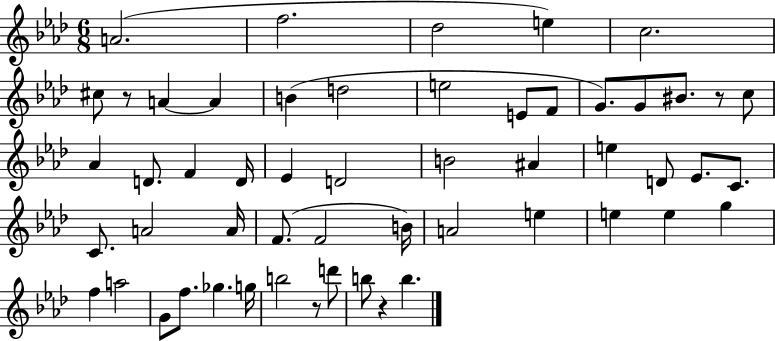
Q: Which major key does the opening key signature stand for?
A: Ab major